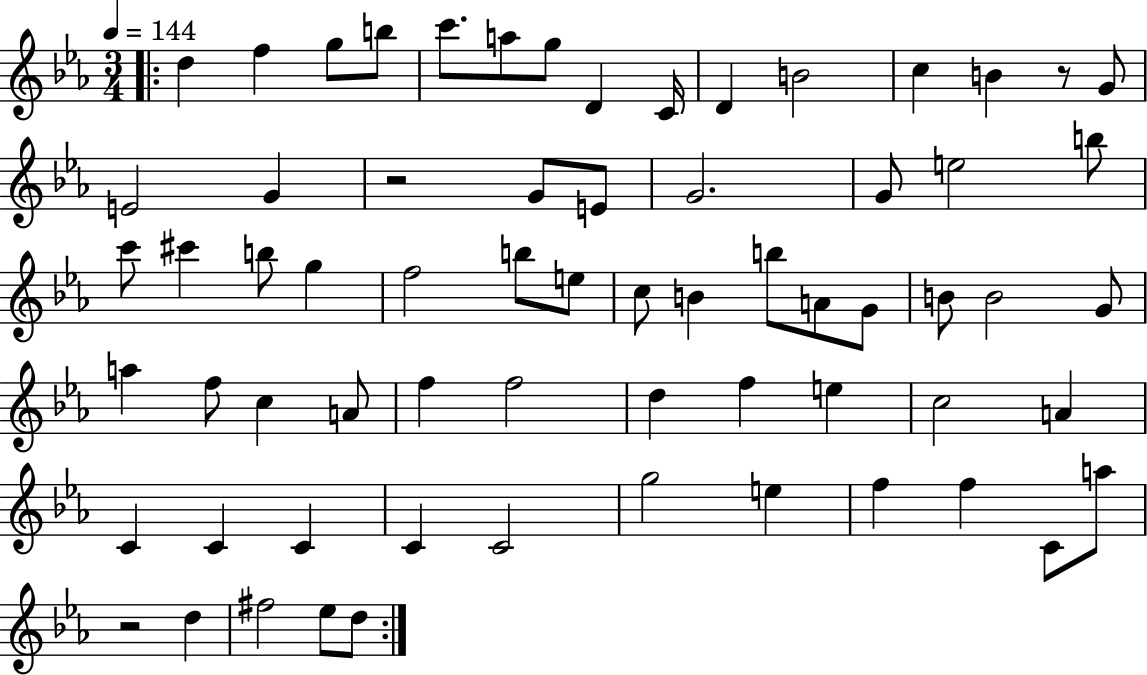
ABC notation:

X:1
T:
M:3/4
L:1/8
Q:1/4=144
K:Eb
|: d2 f2 g =b | c'3/2 =a g D2 C/2 | D2 =B4 | c2 =B2 z G |
=E4 G2 | z4 G =E | G6 | G =e4 =b |
c' ^c'2 =b g2 | f4 =b =e | c =B2 =b =A G | =B =B4 G |
=a2 f c2 =A | f2 f4 | d2 f2 =e2 | c4 =A2 |
C2 C2 C2 | C2 C4 | g4 =e2 | f2 f2 C =a |
z4 d2 | ^f4 e d :|